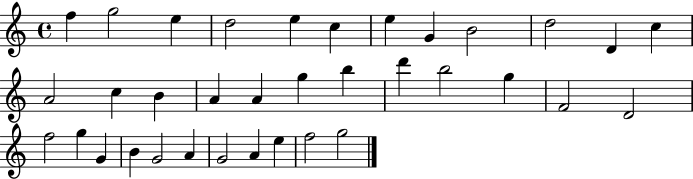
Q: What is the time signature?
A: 4/4